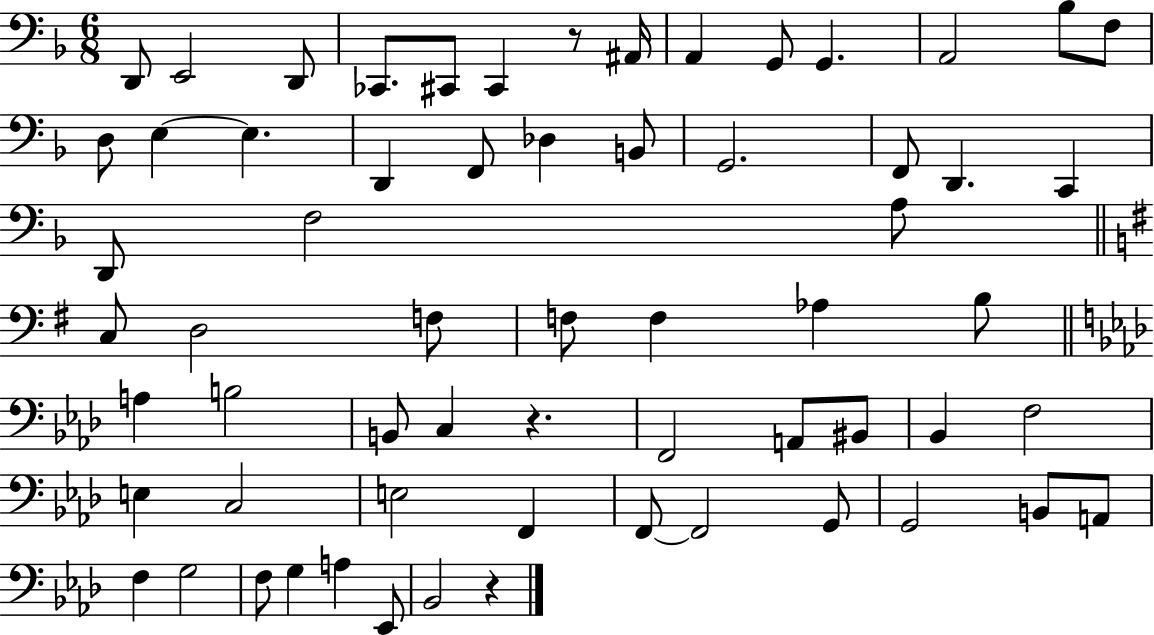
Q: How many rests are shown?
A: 3